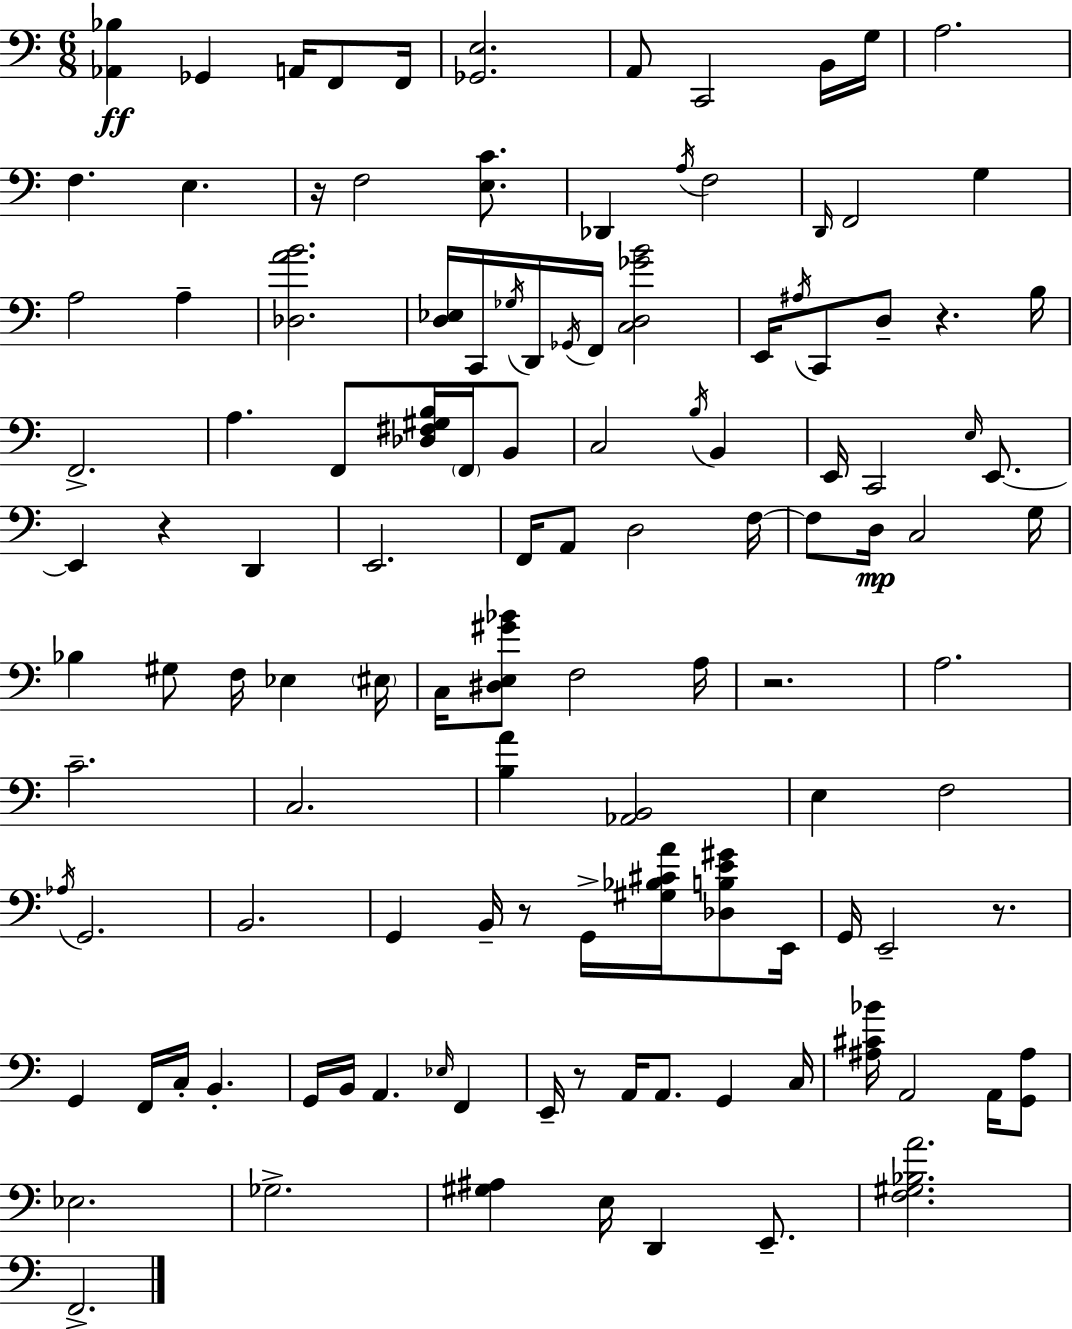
[Ab2,Bb3]/q Gb2/q A2/s F2/e F2/s [Gb2,E3]/h. A2/e C2/h B2/s G3/s A3/h. F3/q. E3/q. R/s F3/h [E3,C4]/e. Db2/q {A3/s} F3/h {D2/s} F2/h G3/q A3/h A3/q [Db3,A4,B4]/h. [D3,Eb3]/s C2/s {Gb3/s} D2/s {Gb2/s} F2/s [C3,D3,Gb4,B4]/h E2/s {A#3/s} C2/e D3/e R/q. B3/s F2/h. A3/q. F2/e [Db3,F#3,G#3,B3]/s F2/s B2/e C3/h {B3/s} B2/q E2/s C2/h {E3/s} E2/e. E2/q R/q D2/q E2/h. F2/s A2/e D3/h F3/s F3/e D3/s C3/h G3/s Bb3/q G#3/e F3/s Eb3/q E#3/s C3/s [D#3,E3,G#4,Bb4]/e F3/h A3/s R/h. A3/h. C4/h. C3/h. [B3,A4]/q [Ab2,B2]/h E3/q F3/h {Ab3/s} G2/h. B2/h. G2/q B2/s R/e G2/s [G#3,Bb3,C#4,A4]/s [Db3,B3,E4,G#4]/e E2/s G2/s E2/h R/e. G2/q F2/s C3/s B2/q. G2/s B2/s A2/q. {Eb3/s} F2/q E2/s R/e A2/s A2/e. G2/q C3/s [A#3,C#4,Bb4]/s A2/h A2/s [G2,A#3]/e Eb3/h. Gb3/h. [G#3,A#3]/q E3/s D2/q E2/e. [F3,G#3,Bb3,A4]/h. F2/h.